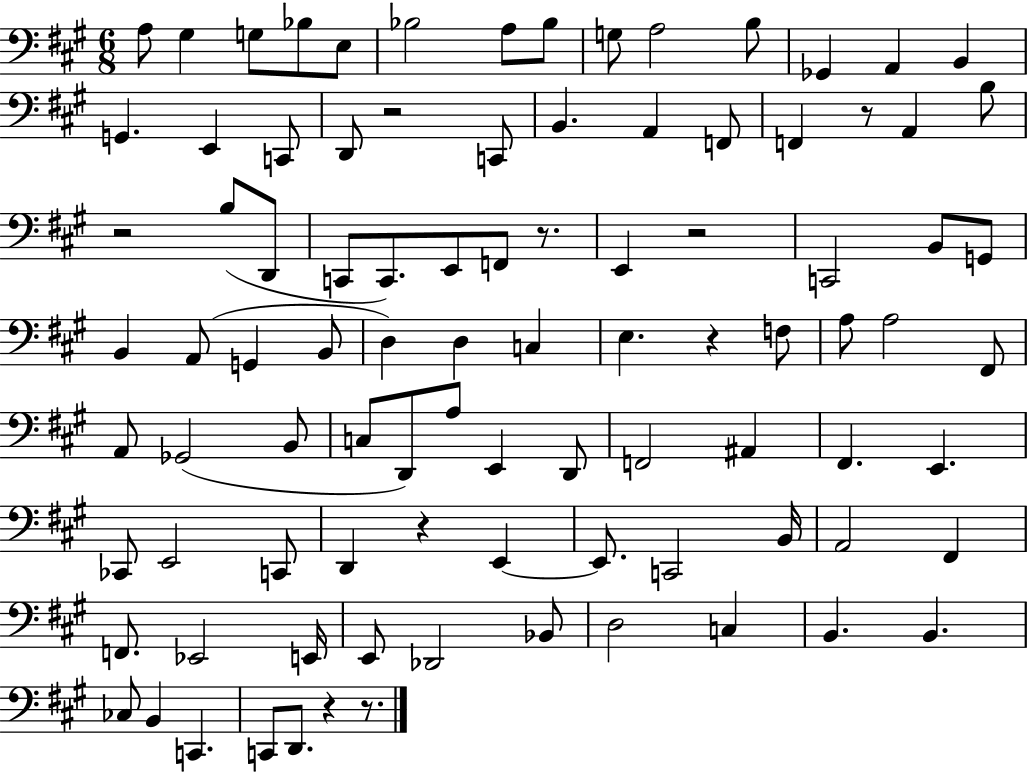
A3/e G#3/q G3/e Bb3/e E3/e Bb3/h A3/e Bb3/e G3/e A3/h B3/e Gb2/q A2/q B2/q G2/q. E2/q C2/e D2/e R/h C2/e B2/q. A2/q F2/e F2/q R/e A2/q B3/e R/h B3/e D2/e C2/e C2/e. E2/e F2/e R/e. E2/q R/h C2/h B2/e G2/e B2/q A2/e G2/q B2/e D3/q D3/q C3/q E3/q. R/q F3/e A3/e A3/h F#2/e A2/e Gb2/h B2/e C3/e D2/e A3/e E2/q D2/e F2/h A#2/q F#2/q. E2/q. Cb2/e E2/h C2/e D2/q R/q E2/q E2/e. C2/h B2/s A2/h F#2/q F2/e. Eb2/h E2/s E2/e Db2/h Bb2/e D3/h C3/q B2/q. B2/q. Cb3/e B2/q C2/q. C2/e D2/e. R/q R/e.